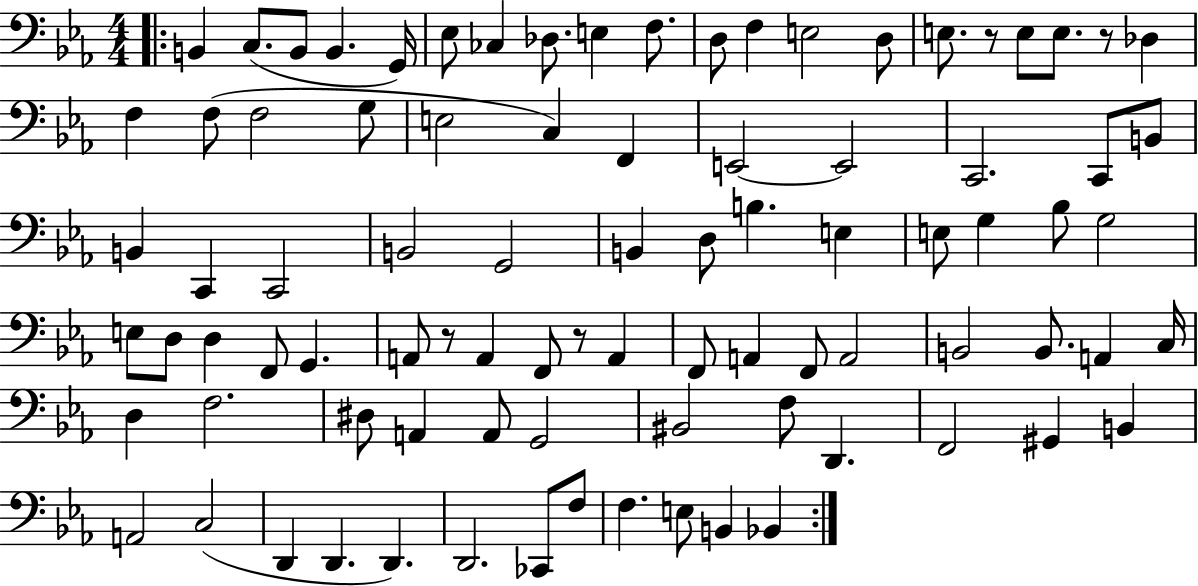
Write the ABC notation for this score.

X:1
T:
M:4/4
L:1/8
K:Eb clef=bass
|: =B,,2 (C,3/2 =B,, =B,,3 G,,/2) | E, _C,2 _D,3/2 =E,2 F,3/2 | D, F,2 =E,4 D, | =E,3/2 z =E, =E,3/2 z _D,2 |
F,2 (F, F,4 G, | =E,4 C,2) F,,2 | =E,,4- =E,,4 | C,,6 C,, =B,, |
=B,,2 C,,2 C,,4 | =B,,4 G,,4 | =B,,2 D, =B,3 =E,2 | =E, G,2 B, G,4 |
=E, D, D,2 F,, G,,3 | =A,, z =A,,2 F,, z =A,,2 | F,, =A,,2 F,, =A,,4 | =B,,4 =B,,3/2 =A,,2 C,/2 |
D,2 F,6 | ^D, =A,,2 =A,, G,,4 | ^B,,4 F, D,,3 | F,,4 ^G,,2 =B,,2 |
=A,,4 (C,4 | D,,2 D,,3 D,,3) | D,,6 _C,, F, | F,3 =E, =B,,2 _B,,2 :|